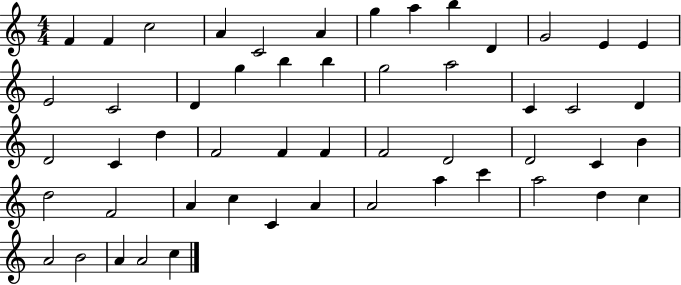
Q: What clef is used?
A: treble